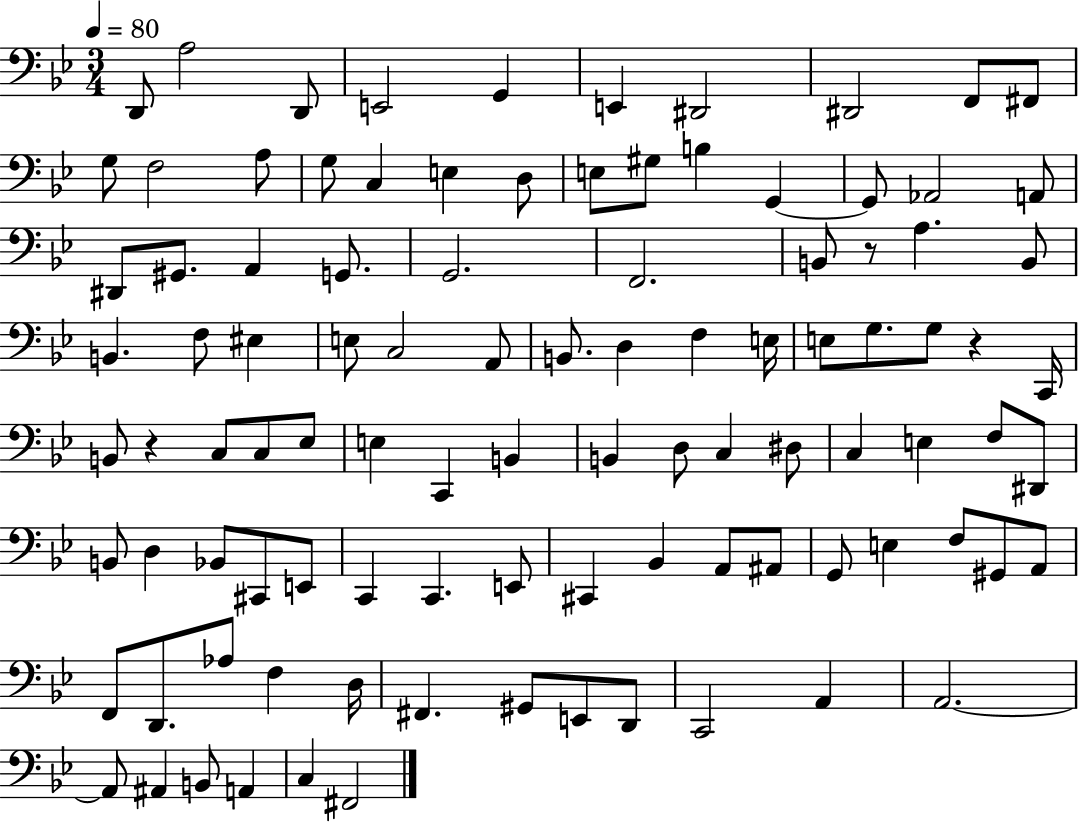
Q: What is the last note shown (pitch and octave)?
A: F#2